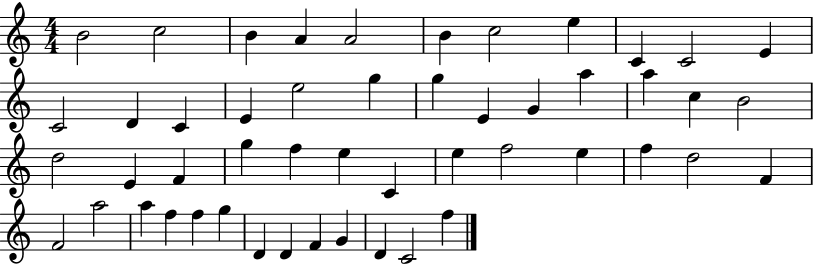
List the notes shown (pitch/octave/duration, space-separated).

B4/h C5/h B4/q A4/q A4/h B4/q C5/h E5/q C4/q C4/h E4/q C4/h D4/q C4/q E4/q E5/h G5/q G5/q E4/q G4/q A5/q A5/q C5/q B4/h D5/h E4/q F4/q G5/q F5/q E5/q C4/q E5/q F5/h E5/q F5/q D5/h F4/q F4/h A5/h A5/q F5/q F5/q G5/q D4/q D4/q F4/q G4/q D4/q C4/h F5/q